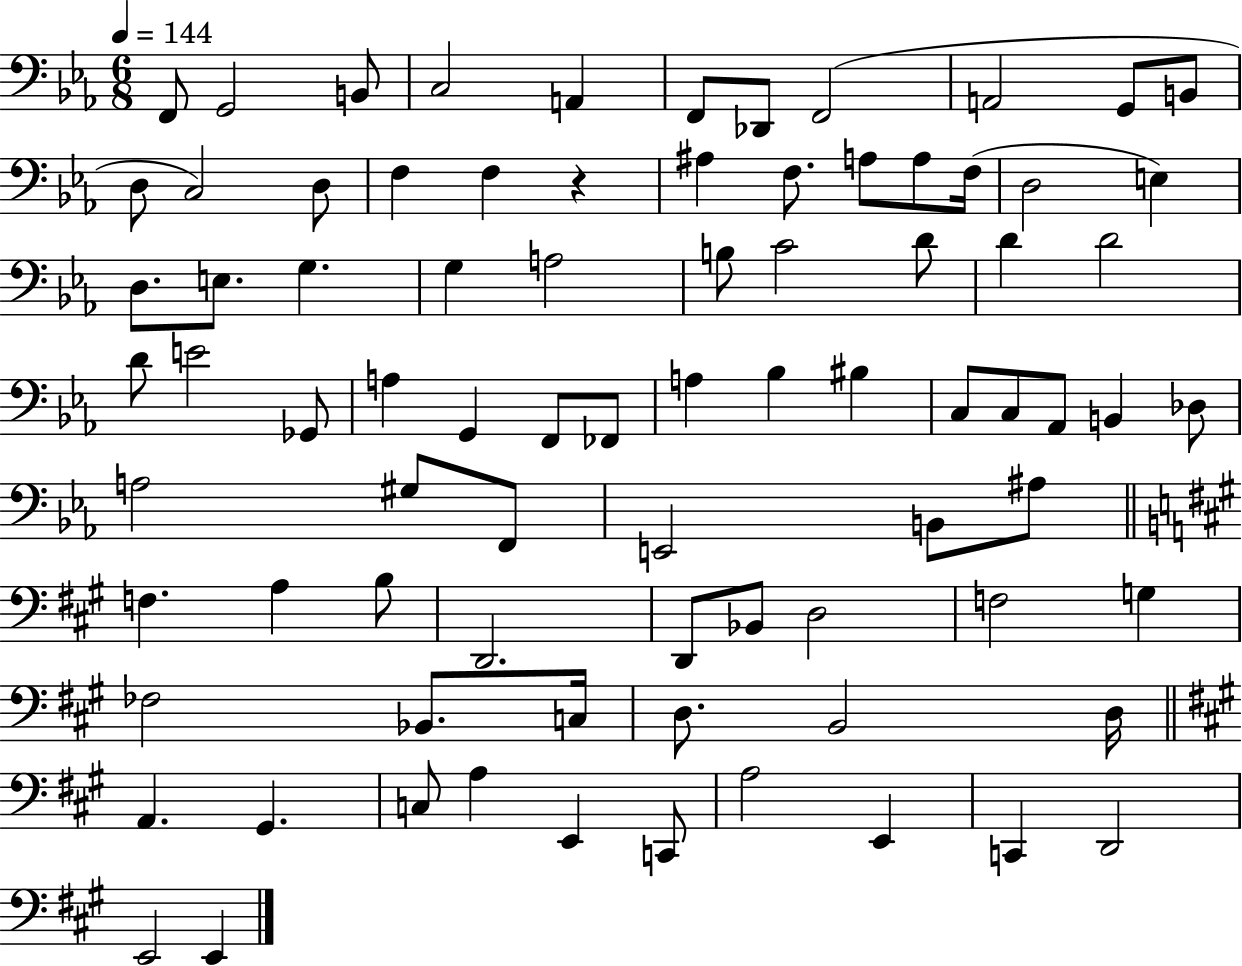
{
  \clef bass
  \numericTimeSignature
  \time 6/8
  \key ees \major
  \tempo 4 = 144
  f,8 g,2 b,8 | c2 a,4 | f,8 des,8 f,2( | a,2 g,8 b,8 | \break d8 c2) d8 | f4 f4 r4 | ais4 f8. a8 a8 f16( | d2 e4) | \break d8. e8. g4. | g4 a2 | b8 c'2 d'8 | d'4 d'2 | \break d'8 e'2 ges,8 | a4 g,4 f,8 fes,8 | a4 bes4 bis4 | c8 c8 aes,8 b,4 des8 | \break a2 gis8 f,8 | e,2 b,8 ais8 | \bar "||" \break \key a \major f4. a4 b8 | d,2. | d,8 bes,8 d2 | f2 g4 | \break fes2 bes,8. c16 | d8. b,2 d16 | \bar "||" \break \key a \major a,4. gis,4. | c8 a4 e,4 c,8 | a2 e,4 | c,4 d,2 | \break e,2 e,4 | \bar "|."
}